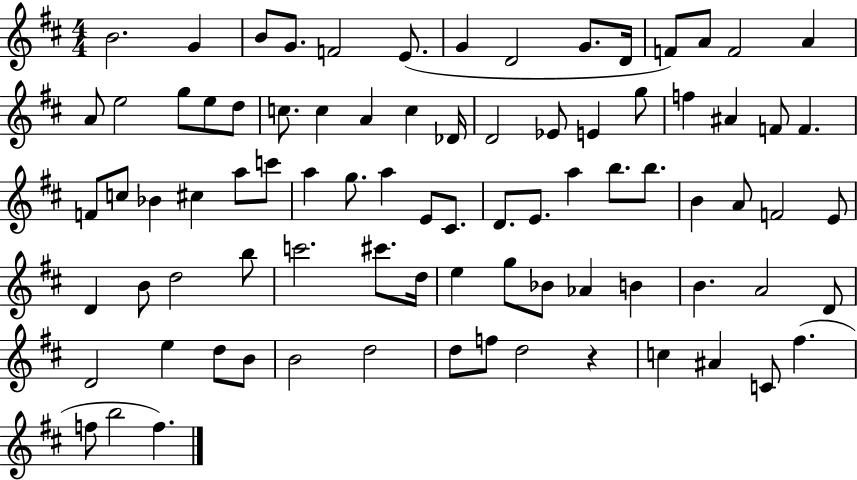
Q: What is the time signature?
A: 4/4